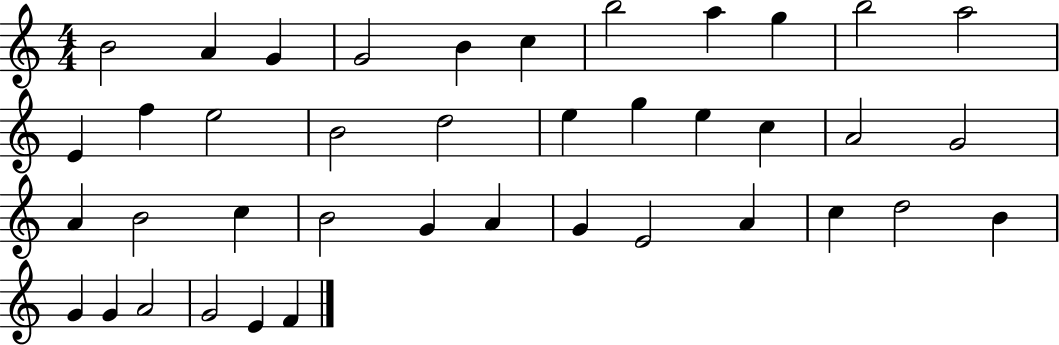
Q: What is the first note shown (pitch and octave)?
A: B4